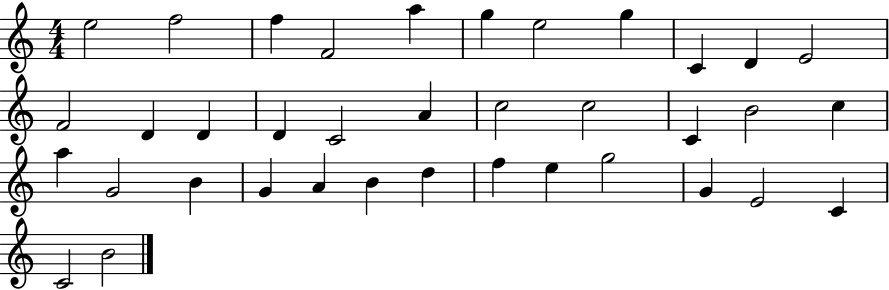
X:1
T:
M:4/4
L:1/8
K:C
e4 f4 | f2 F4 a2 | g2 e4 g2 | C2 D2 E4 |
F4 D2 D2 | D2 C4 A2 | c4 c4 | C2 B4 c2 |
a2 G4 B2 | G2 A2 B2 d2 | f2 e2 g4 | G2 E4 C2 |
C4 B4 |]